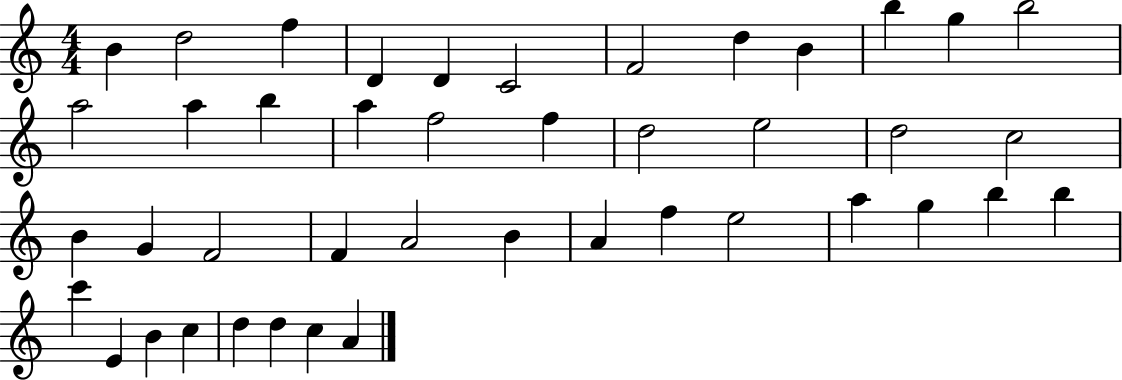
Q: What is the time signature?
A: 4/4